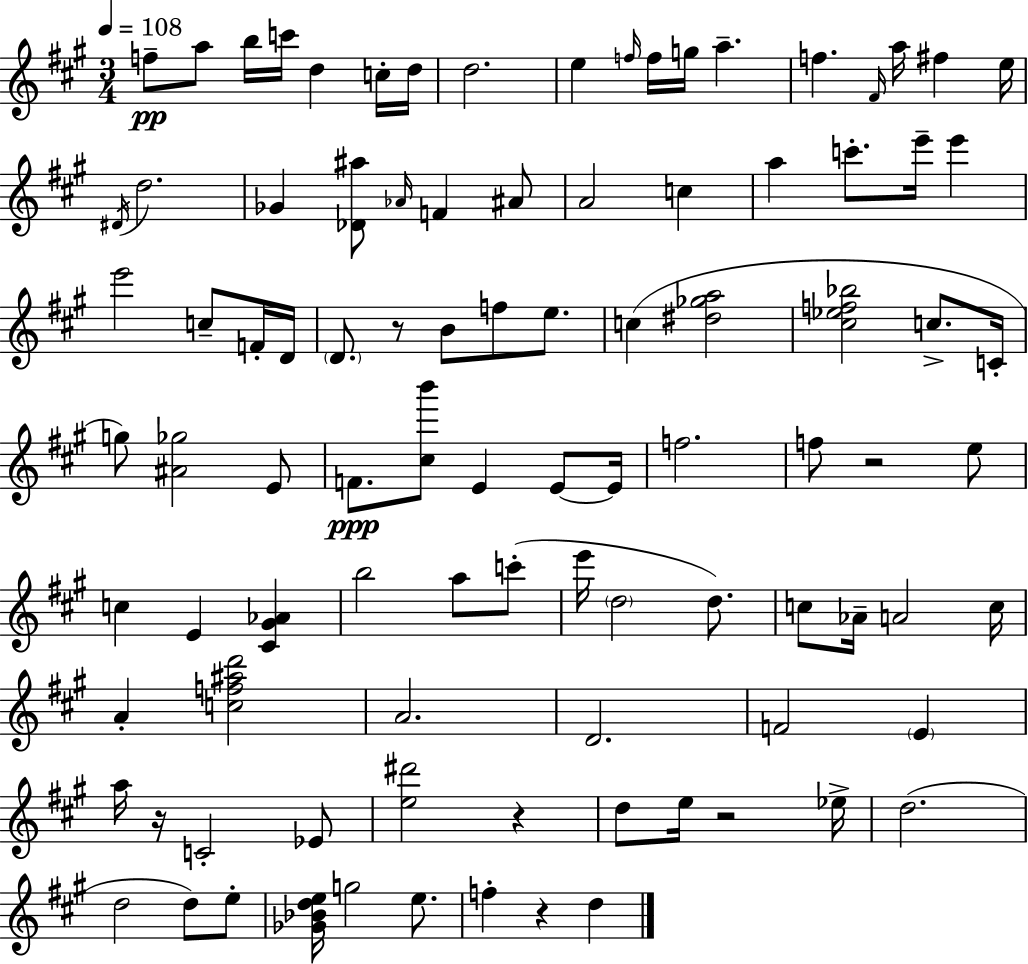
X:1
T:
M:3/4
L:1/8
Q:1/4=108
K:A
!pp!!tenuto!=f a b/2 =c'/2 d2 .=c/2 d/2 | d6 | e2 {=f/2} =f/2 =g/2 !tenuto!a3 | =f3 {^F/2} a/2 ^f2 e/2 |
{/^D/2} =d6 | _G2 [_D^a] {_A/2} =F2 ^A | A4 =c2 | a2 .=c'3/2 !tenuto!e'/2 e'2 |
e'4 !tenuto!=c .=F/2 D/2 | D3/2 z B =f e3/2 | (=c2 [^d_ga]4 | [c_e=f_b]4 !accent!=c3/2 .=C/2 |
=g) [^A_g]4 E | !ppp!=F3/2 [cb'] E2 E- E/2 | =f6 | =f z4 e |
=c2 E2 [^CG_A]2 | b4 a (.=c' | e'/2 d4 d3/2) | =c !tenuto!_A/2 =A4 =c/2 |
.A2 [=c=f^ad']4 | A6 | D6 | =F4 E2 |
a/2 z/2 .=C4 _E | [e^d']4 z2 | d e/2 z4 !accent!_e/2 | (d6 |
d4 d) .e | [_G_Bde]/2 =g4 e3/2 | .=f2 z2 d2 |]